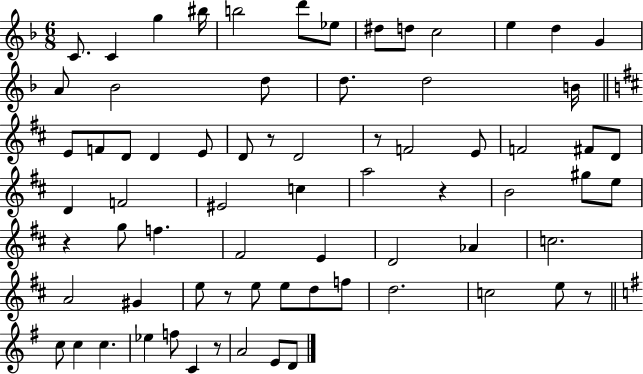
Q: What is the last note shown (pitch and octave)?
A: D4